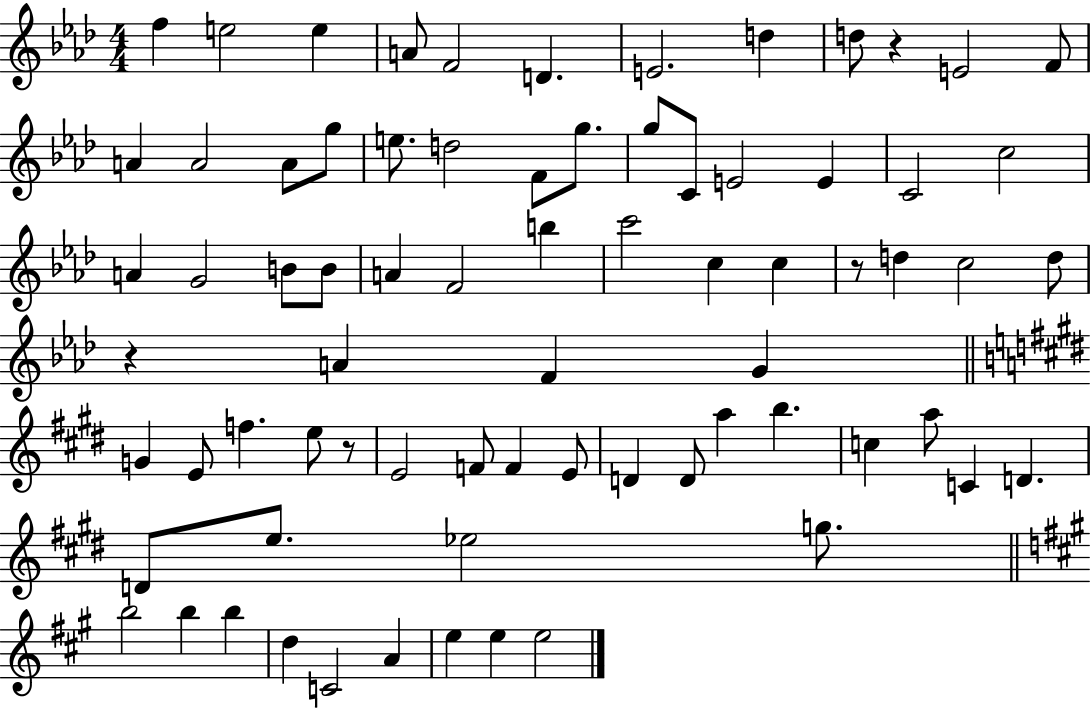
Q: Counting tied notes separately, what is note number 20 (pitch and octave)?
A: G5